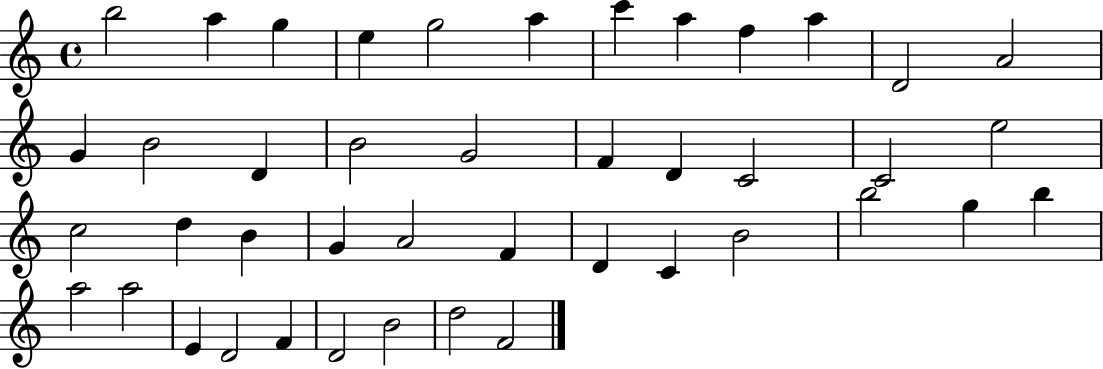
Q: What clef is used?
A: treble